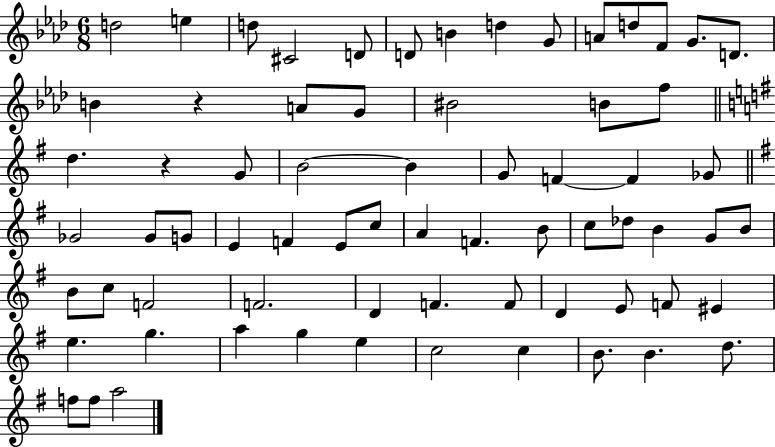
{
  \clef treble
  \numericTimeSignature
  \time 6/8
  \key aes \major
  d''2 e''4 | d''8 cis'2 d'8 | d'8 b'4 d''4 g'8 | a'8 d''8 f'8 g'8. d'8. | \break b'4 r4 a'8 g'8 | bis'2 b'8 f''8 | \bar "||" \break \key g \major d''4. r4 g'8 | b'2~ b'4 | g'8 f'4~ f'4 ges'8 | \bar "||" \break \key g \major ges'2 ges'8 g'8 | e'4 f'4 e'8 c''8 | a'4 f'4. b'8 | c''8 des''8 b'4 g'8 b'8 | \break b'8 c''8 f'2 | f'2. | d'4 f'4. f'8 | d'4 e'8 f'8 eis'4 | \break e''4. g''4. | a''4 g''4 e''4 | c''2 c''4 | b'8. b'4. d''8. | \break f''8 f''8 a''2 | \bar "|."
}